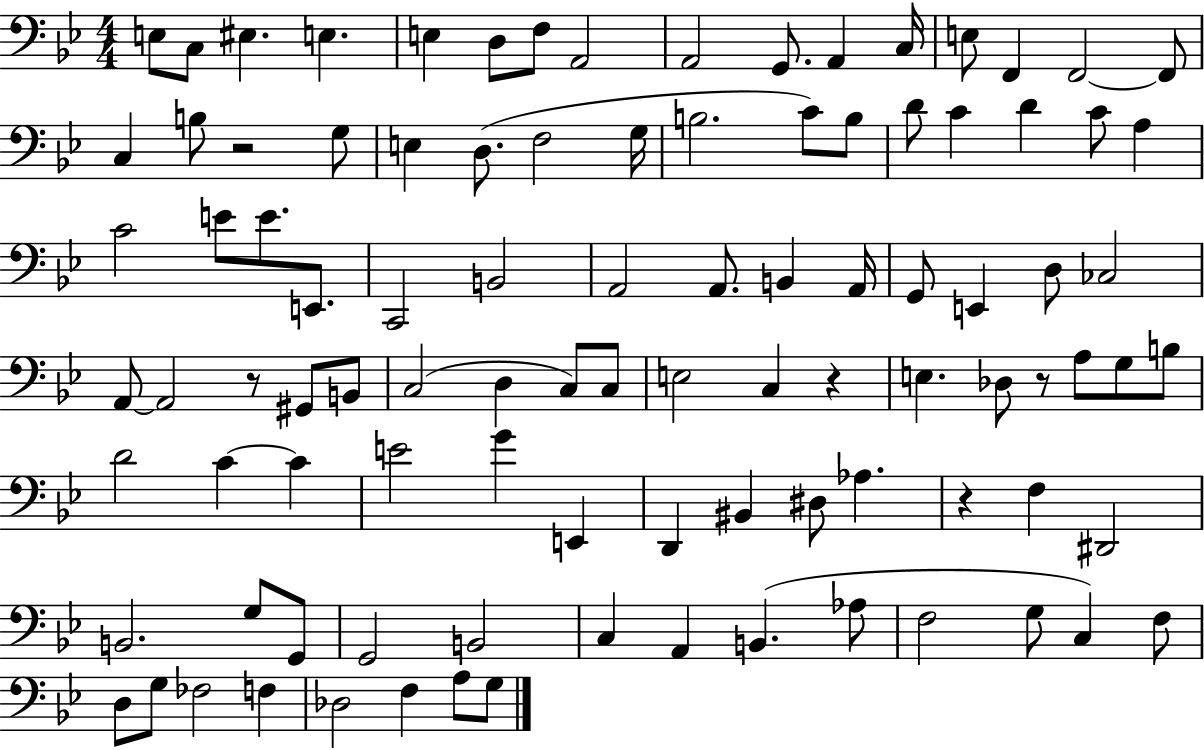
{
  \clef bass
  \numericTimeSignature
  \time 4/4
  \key bes \major
  e8 c8 eis4. e4. | e4 d8 f8 a,2 | a,2 g,8. a,4 c16 | e8 f,4 f,2~ f,8 | \break c4 b8 r2 g8 | e4 d8.( f2 g16 | b2. c'8) b8 | d'8 c'4 d'4 c'8 a4 | \break c'2 e'8 e'8. e,8. | c,2 b,2 | a,2 a,8. b,4 a,16 | g,8 e,4 d8 ces2 | \break a,8~ a,2 r8 gis,8 b,8 | c2( d4 c8) c8 | e2 c4 r4 | e4. des8 r8 a8 g8 b8 | \break d'2 c'4~ c'4 | e'2 g'4 e,4 | d,4 bis,4 dis8 aes4. | r4 f4 dis,2 | \break b,2. g8 g,8 | g,2 b,2 | c4 a,4 b,4.( aes8 | f2 g8 c4) f8 | \break d8 g8 fes2 f4 | des2 f4 a8 g8 | \bar "|."
}